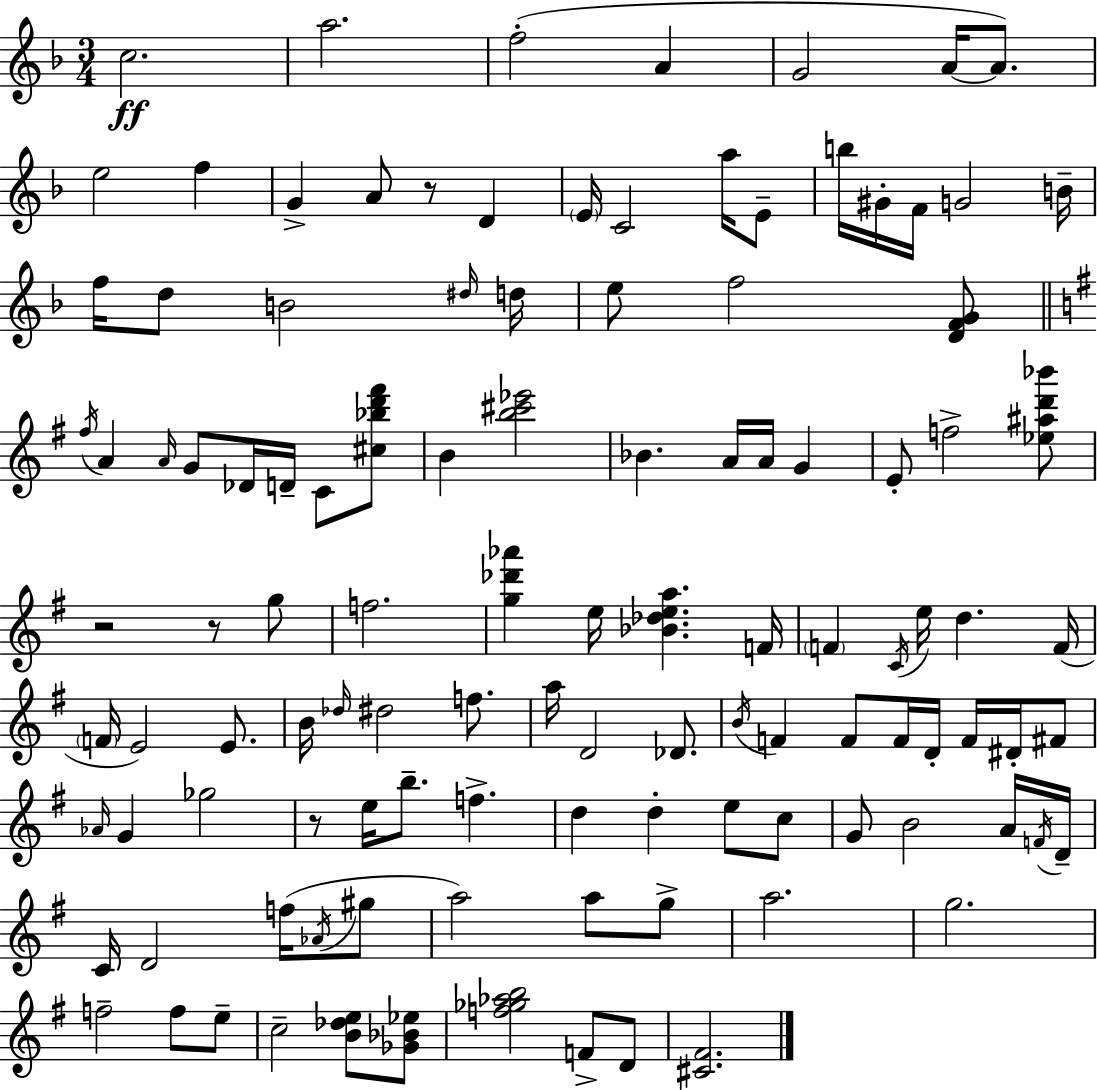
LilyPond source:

{
  \clef treble
  \numericTimeSignature
  \time 3/4
  \key d \minor
  c''2.\ff | a''2. | f''2-.( a'4 | g'2 a'16~ a'8.) | \break e''2 f''4 | g'4-> a'8 r8 d'4 | \parenthesize e'16 c'2 a''16 e'8-- | b''16 gis'16-. f'16 g'2 b'16-- | \break f''16 d''8 b'2 \grace { dis''16 } d''16 | e''8 f''2 <d' f' g'>8 | \bar "||" \break \key g \major \acciaccatura { fis''16 } a'4 \grace { a'16 } g'8 des'16 d'16-- c'8 <cis'' bes'' d''' fis'''>8 | b'4 <b'' cis''' ees'''>2 | bes'4. a'16 a'16 g'4 | e'8-. f''2-> <ees'' ais'' d''' bes'''>8 | \break r2 r8 g''8 | f''2. | <g'' des''' aes'''>4 e''16 <bes' des'' e'' a''>4. f'16 | \parenthesize f'4 \acciaccatura { c'16 } e''16 d''4. f'16( | \break \parenthesize f'16 e'2) e'8. | b'16 \grace { des''16 } dis''2 f''8. | a''16 d'2 des'8. | \acciaccatura { b'16 } f'4 f'8 f'16 d'16-. f'16 dis'16-. fis'8 | \break \grace { aes'16 } g'4 ges''2 | r8 e''16 b''8.-- f''4.-> | d''4 d''4-. e''8 c''8 | g'8 b'2 a'16 \acciaccatura { f'16 } d'16-- | \break c'16 d'2 f''16( \acciaccatura { aes'16 } gis''8 | a''2) a''8 g''8-> | a''2. | g''2. | \break f''2-- f''8 e''8-- | c''2-- <b' des'' e''>8 <ges' bes' ees''>8 | <f'' ges'' aes'' b''>2 f'8-> d'8 | <cis' fis'>2. | \break \bar "|."
}